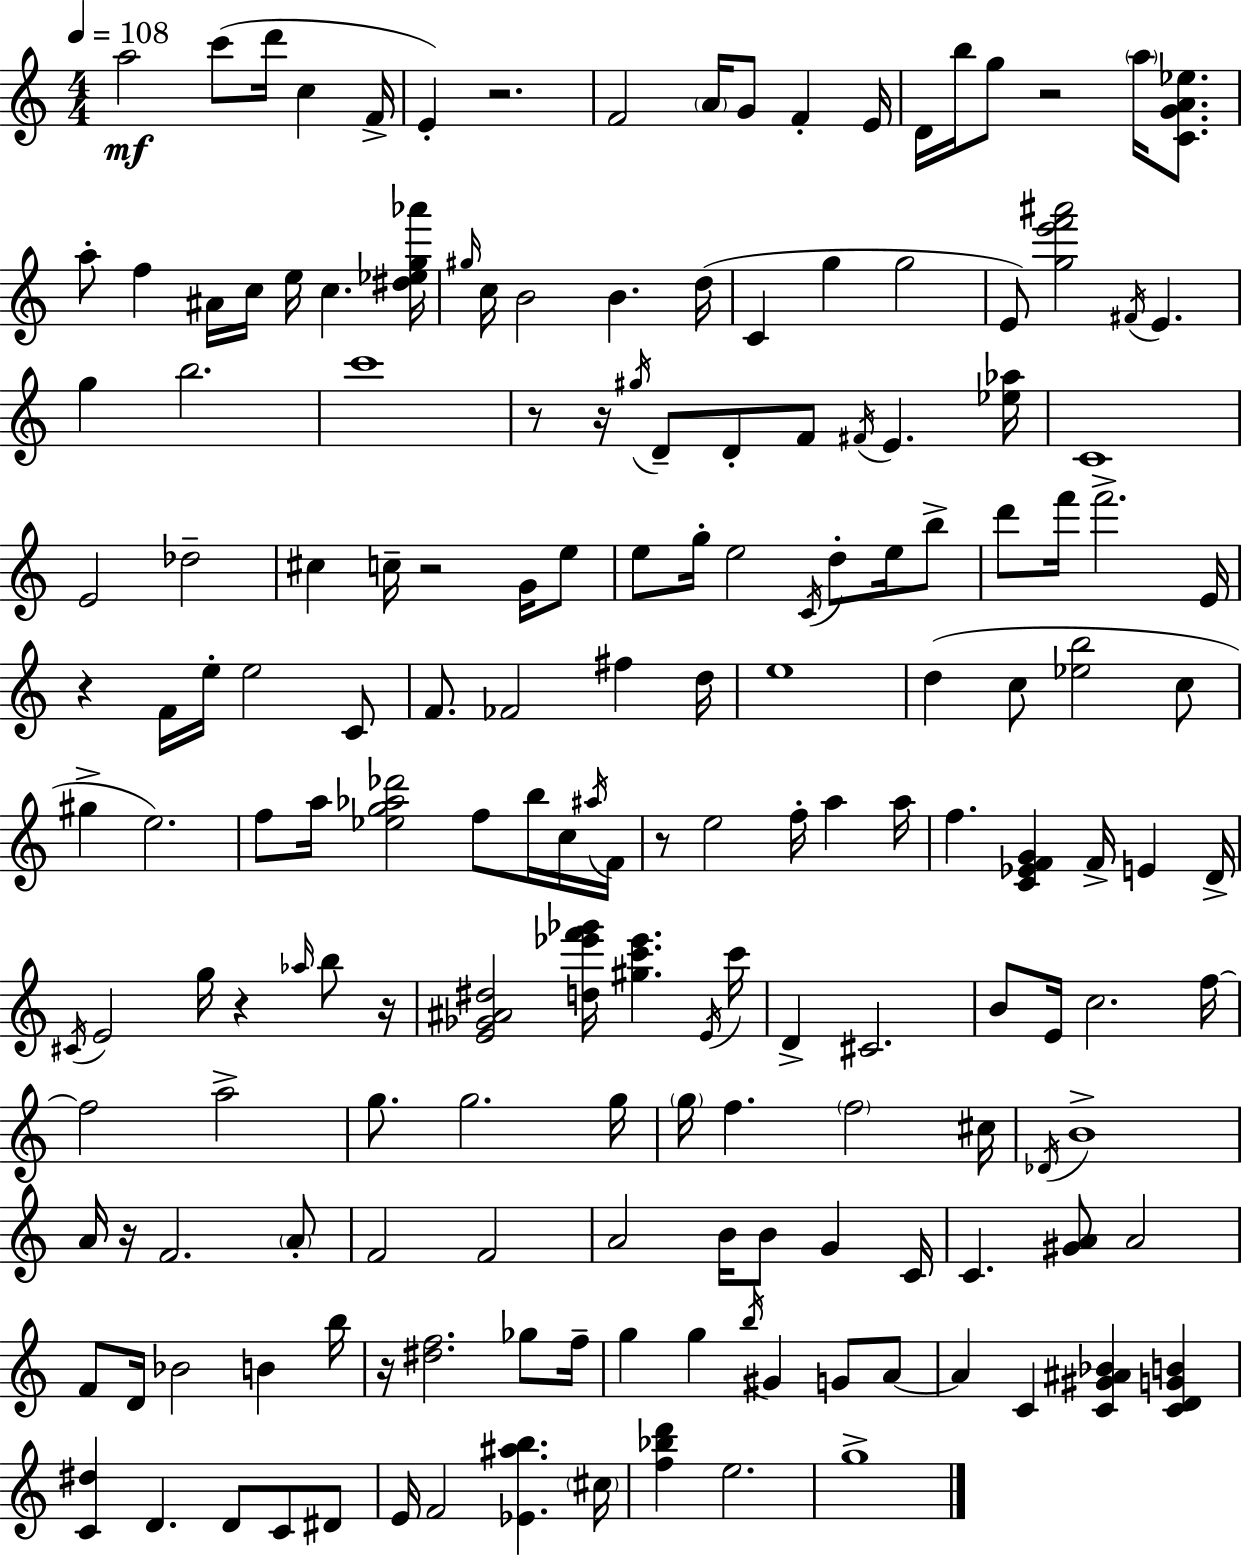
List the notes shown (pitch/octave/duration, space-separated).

A5/h C6/e D6/s C5/q F4/s E4/q R/h. F4/h A4/s G4/e F4/q E4/s D4/s B5/s G5/e R/h A5/s [C4,G4,A4,Eb5]/e. A5/e F5/q A#4/s C5/s E5/s C5/q. [D#5,Eb5,G5,Ab6]/s {G#5/s} C5/s B4/h B4/q. D5/s C4/q G5/q G5/h E4/e [G5,E6,F6,A#6]/h {F#4/s} E4/q. G5/q B5/h. C6/w R/e R/s {G#5/s} D4/e D4/e F4/e {F#4/s} E4/q. [Eb5,Ab5]/s C4/w E4/h Db5/h C#5/q C5/s R/h G4/s E5/e E5/e G5/s E5/h {C4/s} D5/e E5/s B5/e D6/e F6/s F6/h. E4/s R/q F4/s E5/s E5/h C4/e F4/e. Fb4/h F#5/q D5/s E5/w D5/q C5/e [Eb5,B5]/h C5/e G#5/q E5/h. F5/e A5/s [Eb5,G5,Ab5,Db6]/h F5/e B5/s C5/s {A#5/s} F4/s R/e E5/h F5/s A5/q A5/s F5/q. [C4,Eb4,F4,G4]/q F4/s E4/q D4/s {C#4/s} E4/h G5/s R/q {Ab5/s} B5/e R/s [E4,Gb4,A#4,D#5]/h [D5,Eb6,F6,Gb6]/s [G#5,C6,Eb6]/q. {E4/s} C6/s D4/q C#4/h. B4/e E4/s C5/h. F5/s F5/h A5/h G5/e. G5/h. G5/s G5/s F5/q. F5/h C#5/s {Db4/s} B4/w A4/s R/s F4/h. A4/e F4/h F4/h A4/h B4/s B4/e G4/q C4/s C4/q. [G#4,A4]/e A4/h F4/e D4/s Bb4/h B4/q B5/s R/s [D#5,F5]/h. Gb5/e F5/s G5/q G5/q {B5/s} G#4/q G4/e A4/e A4/q C4/q [C4,G#4,A#4,Bb4]/q [C4,D4,G4,B4]/q [C4,D#5]/q D4/q. D4/e C4/e D#4/e E4/s F4/h [Eb4,A#5,B5]/q. C#5/s [F5,Bb5,D6]/q E5/h. G5/w